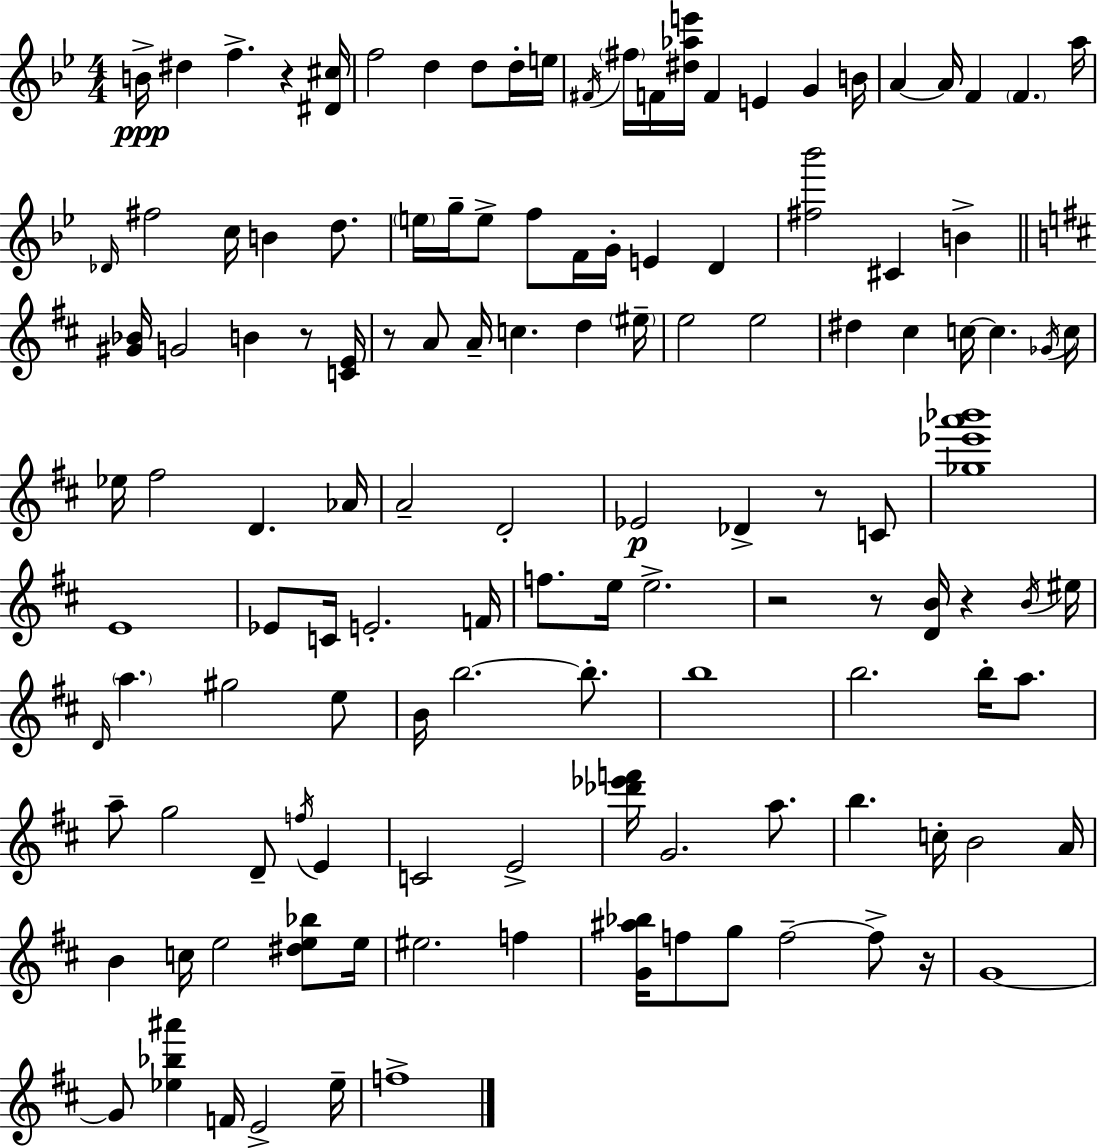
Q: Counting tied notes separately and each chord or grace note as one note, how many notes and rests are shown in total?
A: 128